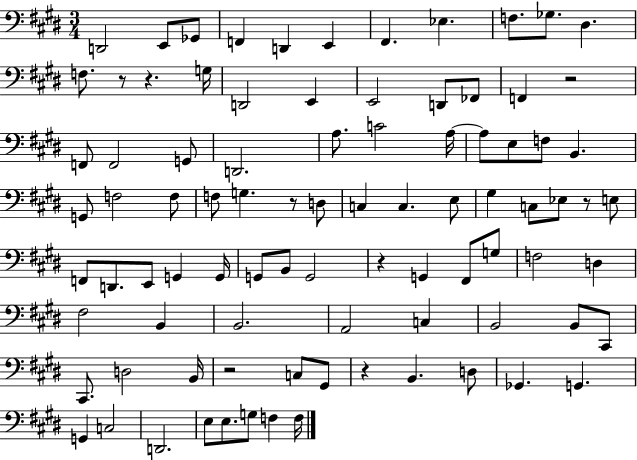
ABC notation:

X:1
T:
M:3/4
L:1/8
K:E clef=bass
=D,,4 E,, _G,, | =F,,2 =D,,2 E,,2 | F,,3 _E,3 | =F,3/2 _G,3/2 D,3 |
=F,3/2 z z3 =G,/2 | =D,,4 E,,2 | E,,4 =D,, _F,, | =F,,2 z4 |
=F,, =F,,4 =G,, | =D,,6 | A,3/2 =C4 A,/2- | A, E, =F, B,,3 |
=G,, =F,4 =F, | =F, =G,3 z =D, | =C,2 =C,3 E, | G,2 =C, _E, z =E, |
=F,, =D,,3/2 E,, =G,,2 =G,,/2 | =G,, B,, =G,,4 | z2 =G,,2 F,, =G, | =F,4 =D,2 |
F,4 B,,2 | B,,6 | A,,4 =C,2 | B,,4 B,, C,, |
C,,3/2 =D,4 B,,/2 | z4 =C, G,, | z2 B,,3 =D, | _G,,3 =G,,3 |
=G,,2 =C,4 | =D,,6 | E, E,3/2 =G, =F,2 =F,/2 |]